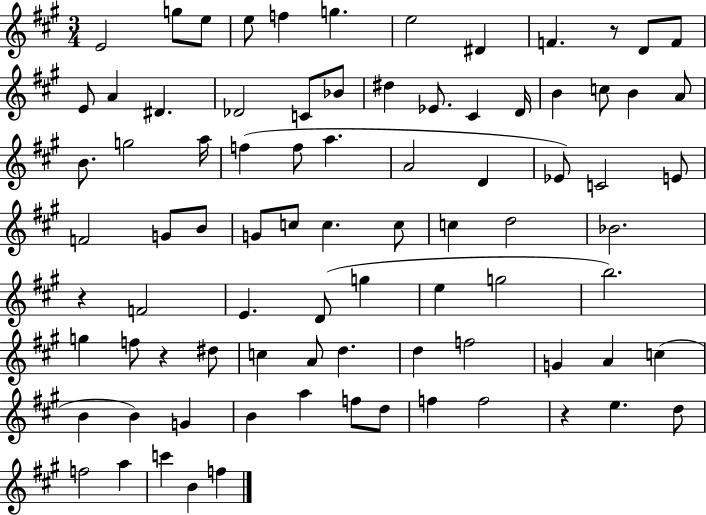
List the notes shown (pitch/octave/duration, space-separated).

E4/h G5/e E5/e E5/e F5/q G5/q. E5/h D#4/q F4/q. R/e D4/e F4/e E4/e A4/q D#4/q. Db4/h C4/e Bb4/e D#5/q Eb4/e. C#4/q D4/s B4/q C5/e B4/q A4/e B4/e. G5/h A5/s F5/q F5/e A5/q. A4/h D4/q Eb4/e C4/h E4/e F4/h G4/e B4/e G4/e C5/e C5/q. C5/e C5/q D5/h Bb4/h. R/q F4/h E4/q. D4/e G5/q E5/q G5/h B5/h. G5/q F5/e R/q D#5/e C5/q A4/e D5/q. D5/q F5/h G4/q A4/q C5/q B4/q B4/q G4/q B4/q A5/q F5/e D5/e F5/q F5/h R/q E5/q. D5/e F5/h A5/q C6/q B4/q F5/q